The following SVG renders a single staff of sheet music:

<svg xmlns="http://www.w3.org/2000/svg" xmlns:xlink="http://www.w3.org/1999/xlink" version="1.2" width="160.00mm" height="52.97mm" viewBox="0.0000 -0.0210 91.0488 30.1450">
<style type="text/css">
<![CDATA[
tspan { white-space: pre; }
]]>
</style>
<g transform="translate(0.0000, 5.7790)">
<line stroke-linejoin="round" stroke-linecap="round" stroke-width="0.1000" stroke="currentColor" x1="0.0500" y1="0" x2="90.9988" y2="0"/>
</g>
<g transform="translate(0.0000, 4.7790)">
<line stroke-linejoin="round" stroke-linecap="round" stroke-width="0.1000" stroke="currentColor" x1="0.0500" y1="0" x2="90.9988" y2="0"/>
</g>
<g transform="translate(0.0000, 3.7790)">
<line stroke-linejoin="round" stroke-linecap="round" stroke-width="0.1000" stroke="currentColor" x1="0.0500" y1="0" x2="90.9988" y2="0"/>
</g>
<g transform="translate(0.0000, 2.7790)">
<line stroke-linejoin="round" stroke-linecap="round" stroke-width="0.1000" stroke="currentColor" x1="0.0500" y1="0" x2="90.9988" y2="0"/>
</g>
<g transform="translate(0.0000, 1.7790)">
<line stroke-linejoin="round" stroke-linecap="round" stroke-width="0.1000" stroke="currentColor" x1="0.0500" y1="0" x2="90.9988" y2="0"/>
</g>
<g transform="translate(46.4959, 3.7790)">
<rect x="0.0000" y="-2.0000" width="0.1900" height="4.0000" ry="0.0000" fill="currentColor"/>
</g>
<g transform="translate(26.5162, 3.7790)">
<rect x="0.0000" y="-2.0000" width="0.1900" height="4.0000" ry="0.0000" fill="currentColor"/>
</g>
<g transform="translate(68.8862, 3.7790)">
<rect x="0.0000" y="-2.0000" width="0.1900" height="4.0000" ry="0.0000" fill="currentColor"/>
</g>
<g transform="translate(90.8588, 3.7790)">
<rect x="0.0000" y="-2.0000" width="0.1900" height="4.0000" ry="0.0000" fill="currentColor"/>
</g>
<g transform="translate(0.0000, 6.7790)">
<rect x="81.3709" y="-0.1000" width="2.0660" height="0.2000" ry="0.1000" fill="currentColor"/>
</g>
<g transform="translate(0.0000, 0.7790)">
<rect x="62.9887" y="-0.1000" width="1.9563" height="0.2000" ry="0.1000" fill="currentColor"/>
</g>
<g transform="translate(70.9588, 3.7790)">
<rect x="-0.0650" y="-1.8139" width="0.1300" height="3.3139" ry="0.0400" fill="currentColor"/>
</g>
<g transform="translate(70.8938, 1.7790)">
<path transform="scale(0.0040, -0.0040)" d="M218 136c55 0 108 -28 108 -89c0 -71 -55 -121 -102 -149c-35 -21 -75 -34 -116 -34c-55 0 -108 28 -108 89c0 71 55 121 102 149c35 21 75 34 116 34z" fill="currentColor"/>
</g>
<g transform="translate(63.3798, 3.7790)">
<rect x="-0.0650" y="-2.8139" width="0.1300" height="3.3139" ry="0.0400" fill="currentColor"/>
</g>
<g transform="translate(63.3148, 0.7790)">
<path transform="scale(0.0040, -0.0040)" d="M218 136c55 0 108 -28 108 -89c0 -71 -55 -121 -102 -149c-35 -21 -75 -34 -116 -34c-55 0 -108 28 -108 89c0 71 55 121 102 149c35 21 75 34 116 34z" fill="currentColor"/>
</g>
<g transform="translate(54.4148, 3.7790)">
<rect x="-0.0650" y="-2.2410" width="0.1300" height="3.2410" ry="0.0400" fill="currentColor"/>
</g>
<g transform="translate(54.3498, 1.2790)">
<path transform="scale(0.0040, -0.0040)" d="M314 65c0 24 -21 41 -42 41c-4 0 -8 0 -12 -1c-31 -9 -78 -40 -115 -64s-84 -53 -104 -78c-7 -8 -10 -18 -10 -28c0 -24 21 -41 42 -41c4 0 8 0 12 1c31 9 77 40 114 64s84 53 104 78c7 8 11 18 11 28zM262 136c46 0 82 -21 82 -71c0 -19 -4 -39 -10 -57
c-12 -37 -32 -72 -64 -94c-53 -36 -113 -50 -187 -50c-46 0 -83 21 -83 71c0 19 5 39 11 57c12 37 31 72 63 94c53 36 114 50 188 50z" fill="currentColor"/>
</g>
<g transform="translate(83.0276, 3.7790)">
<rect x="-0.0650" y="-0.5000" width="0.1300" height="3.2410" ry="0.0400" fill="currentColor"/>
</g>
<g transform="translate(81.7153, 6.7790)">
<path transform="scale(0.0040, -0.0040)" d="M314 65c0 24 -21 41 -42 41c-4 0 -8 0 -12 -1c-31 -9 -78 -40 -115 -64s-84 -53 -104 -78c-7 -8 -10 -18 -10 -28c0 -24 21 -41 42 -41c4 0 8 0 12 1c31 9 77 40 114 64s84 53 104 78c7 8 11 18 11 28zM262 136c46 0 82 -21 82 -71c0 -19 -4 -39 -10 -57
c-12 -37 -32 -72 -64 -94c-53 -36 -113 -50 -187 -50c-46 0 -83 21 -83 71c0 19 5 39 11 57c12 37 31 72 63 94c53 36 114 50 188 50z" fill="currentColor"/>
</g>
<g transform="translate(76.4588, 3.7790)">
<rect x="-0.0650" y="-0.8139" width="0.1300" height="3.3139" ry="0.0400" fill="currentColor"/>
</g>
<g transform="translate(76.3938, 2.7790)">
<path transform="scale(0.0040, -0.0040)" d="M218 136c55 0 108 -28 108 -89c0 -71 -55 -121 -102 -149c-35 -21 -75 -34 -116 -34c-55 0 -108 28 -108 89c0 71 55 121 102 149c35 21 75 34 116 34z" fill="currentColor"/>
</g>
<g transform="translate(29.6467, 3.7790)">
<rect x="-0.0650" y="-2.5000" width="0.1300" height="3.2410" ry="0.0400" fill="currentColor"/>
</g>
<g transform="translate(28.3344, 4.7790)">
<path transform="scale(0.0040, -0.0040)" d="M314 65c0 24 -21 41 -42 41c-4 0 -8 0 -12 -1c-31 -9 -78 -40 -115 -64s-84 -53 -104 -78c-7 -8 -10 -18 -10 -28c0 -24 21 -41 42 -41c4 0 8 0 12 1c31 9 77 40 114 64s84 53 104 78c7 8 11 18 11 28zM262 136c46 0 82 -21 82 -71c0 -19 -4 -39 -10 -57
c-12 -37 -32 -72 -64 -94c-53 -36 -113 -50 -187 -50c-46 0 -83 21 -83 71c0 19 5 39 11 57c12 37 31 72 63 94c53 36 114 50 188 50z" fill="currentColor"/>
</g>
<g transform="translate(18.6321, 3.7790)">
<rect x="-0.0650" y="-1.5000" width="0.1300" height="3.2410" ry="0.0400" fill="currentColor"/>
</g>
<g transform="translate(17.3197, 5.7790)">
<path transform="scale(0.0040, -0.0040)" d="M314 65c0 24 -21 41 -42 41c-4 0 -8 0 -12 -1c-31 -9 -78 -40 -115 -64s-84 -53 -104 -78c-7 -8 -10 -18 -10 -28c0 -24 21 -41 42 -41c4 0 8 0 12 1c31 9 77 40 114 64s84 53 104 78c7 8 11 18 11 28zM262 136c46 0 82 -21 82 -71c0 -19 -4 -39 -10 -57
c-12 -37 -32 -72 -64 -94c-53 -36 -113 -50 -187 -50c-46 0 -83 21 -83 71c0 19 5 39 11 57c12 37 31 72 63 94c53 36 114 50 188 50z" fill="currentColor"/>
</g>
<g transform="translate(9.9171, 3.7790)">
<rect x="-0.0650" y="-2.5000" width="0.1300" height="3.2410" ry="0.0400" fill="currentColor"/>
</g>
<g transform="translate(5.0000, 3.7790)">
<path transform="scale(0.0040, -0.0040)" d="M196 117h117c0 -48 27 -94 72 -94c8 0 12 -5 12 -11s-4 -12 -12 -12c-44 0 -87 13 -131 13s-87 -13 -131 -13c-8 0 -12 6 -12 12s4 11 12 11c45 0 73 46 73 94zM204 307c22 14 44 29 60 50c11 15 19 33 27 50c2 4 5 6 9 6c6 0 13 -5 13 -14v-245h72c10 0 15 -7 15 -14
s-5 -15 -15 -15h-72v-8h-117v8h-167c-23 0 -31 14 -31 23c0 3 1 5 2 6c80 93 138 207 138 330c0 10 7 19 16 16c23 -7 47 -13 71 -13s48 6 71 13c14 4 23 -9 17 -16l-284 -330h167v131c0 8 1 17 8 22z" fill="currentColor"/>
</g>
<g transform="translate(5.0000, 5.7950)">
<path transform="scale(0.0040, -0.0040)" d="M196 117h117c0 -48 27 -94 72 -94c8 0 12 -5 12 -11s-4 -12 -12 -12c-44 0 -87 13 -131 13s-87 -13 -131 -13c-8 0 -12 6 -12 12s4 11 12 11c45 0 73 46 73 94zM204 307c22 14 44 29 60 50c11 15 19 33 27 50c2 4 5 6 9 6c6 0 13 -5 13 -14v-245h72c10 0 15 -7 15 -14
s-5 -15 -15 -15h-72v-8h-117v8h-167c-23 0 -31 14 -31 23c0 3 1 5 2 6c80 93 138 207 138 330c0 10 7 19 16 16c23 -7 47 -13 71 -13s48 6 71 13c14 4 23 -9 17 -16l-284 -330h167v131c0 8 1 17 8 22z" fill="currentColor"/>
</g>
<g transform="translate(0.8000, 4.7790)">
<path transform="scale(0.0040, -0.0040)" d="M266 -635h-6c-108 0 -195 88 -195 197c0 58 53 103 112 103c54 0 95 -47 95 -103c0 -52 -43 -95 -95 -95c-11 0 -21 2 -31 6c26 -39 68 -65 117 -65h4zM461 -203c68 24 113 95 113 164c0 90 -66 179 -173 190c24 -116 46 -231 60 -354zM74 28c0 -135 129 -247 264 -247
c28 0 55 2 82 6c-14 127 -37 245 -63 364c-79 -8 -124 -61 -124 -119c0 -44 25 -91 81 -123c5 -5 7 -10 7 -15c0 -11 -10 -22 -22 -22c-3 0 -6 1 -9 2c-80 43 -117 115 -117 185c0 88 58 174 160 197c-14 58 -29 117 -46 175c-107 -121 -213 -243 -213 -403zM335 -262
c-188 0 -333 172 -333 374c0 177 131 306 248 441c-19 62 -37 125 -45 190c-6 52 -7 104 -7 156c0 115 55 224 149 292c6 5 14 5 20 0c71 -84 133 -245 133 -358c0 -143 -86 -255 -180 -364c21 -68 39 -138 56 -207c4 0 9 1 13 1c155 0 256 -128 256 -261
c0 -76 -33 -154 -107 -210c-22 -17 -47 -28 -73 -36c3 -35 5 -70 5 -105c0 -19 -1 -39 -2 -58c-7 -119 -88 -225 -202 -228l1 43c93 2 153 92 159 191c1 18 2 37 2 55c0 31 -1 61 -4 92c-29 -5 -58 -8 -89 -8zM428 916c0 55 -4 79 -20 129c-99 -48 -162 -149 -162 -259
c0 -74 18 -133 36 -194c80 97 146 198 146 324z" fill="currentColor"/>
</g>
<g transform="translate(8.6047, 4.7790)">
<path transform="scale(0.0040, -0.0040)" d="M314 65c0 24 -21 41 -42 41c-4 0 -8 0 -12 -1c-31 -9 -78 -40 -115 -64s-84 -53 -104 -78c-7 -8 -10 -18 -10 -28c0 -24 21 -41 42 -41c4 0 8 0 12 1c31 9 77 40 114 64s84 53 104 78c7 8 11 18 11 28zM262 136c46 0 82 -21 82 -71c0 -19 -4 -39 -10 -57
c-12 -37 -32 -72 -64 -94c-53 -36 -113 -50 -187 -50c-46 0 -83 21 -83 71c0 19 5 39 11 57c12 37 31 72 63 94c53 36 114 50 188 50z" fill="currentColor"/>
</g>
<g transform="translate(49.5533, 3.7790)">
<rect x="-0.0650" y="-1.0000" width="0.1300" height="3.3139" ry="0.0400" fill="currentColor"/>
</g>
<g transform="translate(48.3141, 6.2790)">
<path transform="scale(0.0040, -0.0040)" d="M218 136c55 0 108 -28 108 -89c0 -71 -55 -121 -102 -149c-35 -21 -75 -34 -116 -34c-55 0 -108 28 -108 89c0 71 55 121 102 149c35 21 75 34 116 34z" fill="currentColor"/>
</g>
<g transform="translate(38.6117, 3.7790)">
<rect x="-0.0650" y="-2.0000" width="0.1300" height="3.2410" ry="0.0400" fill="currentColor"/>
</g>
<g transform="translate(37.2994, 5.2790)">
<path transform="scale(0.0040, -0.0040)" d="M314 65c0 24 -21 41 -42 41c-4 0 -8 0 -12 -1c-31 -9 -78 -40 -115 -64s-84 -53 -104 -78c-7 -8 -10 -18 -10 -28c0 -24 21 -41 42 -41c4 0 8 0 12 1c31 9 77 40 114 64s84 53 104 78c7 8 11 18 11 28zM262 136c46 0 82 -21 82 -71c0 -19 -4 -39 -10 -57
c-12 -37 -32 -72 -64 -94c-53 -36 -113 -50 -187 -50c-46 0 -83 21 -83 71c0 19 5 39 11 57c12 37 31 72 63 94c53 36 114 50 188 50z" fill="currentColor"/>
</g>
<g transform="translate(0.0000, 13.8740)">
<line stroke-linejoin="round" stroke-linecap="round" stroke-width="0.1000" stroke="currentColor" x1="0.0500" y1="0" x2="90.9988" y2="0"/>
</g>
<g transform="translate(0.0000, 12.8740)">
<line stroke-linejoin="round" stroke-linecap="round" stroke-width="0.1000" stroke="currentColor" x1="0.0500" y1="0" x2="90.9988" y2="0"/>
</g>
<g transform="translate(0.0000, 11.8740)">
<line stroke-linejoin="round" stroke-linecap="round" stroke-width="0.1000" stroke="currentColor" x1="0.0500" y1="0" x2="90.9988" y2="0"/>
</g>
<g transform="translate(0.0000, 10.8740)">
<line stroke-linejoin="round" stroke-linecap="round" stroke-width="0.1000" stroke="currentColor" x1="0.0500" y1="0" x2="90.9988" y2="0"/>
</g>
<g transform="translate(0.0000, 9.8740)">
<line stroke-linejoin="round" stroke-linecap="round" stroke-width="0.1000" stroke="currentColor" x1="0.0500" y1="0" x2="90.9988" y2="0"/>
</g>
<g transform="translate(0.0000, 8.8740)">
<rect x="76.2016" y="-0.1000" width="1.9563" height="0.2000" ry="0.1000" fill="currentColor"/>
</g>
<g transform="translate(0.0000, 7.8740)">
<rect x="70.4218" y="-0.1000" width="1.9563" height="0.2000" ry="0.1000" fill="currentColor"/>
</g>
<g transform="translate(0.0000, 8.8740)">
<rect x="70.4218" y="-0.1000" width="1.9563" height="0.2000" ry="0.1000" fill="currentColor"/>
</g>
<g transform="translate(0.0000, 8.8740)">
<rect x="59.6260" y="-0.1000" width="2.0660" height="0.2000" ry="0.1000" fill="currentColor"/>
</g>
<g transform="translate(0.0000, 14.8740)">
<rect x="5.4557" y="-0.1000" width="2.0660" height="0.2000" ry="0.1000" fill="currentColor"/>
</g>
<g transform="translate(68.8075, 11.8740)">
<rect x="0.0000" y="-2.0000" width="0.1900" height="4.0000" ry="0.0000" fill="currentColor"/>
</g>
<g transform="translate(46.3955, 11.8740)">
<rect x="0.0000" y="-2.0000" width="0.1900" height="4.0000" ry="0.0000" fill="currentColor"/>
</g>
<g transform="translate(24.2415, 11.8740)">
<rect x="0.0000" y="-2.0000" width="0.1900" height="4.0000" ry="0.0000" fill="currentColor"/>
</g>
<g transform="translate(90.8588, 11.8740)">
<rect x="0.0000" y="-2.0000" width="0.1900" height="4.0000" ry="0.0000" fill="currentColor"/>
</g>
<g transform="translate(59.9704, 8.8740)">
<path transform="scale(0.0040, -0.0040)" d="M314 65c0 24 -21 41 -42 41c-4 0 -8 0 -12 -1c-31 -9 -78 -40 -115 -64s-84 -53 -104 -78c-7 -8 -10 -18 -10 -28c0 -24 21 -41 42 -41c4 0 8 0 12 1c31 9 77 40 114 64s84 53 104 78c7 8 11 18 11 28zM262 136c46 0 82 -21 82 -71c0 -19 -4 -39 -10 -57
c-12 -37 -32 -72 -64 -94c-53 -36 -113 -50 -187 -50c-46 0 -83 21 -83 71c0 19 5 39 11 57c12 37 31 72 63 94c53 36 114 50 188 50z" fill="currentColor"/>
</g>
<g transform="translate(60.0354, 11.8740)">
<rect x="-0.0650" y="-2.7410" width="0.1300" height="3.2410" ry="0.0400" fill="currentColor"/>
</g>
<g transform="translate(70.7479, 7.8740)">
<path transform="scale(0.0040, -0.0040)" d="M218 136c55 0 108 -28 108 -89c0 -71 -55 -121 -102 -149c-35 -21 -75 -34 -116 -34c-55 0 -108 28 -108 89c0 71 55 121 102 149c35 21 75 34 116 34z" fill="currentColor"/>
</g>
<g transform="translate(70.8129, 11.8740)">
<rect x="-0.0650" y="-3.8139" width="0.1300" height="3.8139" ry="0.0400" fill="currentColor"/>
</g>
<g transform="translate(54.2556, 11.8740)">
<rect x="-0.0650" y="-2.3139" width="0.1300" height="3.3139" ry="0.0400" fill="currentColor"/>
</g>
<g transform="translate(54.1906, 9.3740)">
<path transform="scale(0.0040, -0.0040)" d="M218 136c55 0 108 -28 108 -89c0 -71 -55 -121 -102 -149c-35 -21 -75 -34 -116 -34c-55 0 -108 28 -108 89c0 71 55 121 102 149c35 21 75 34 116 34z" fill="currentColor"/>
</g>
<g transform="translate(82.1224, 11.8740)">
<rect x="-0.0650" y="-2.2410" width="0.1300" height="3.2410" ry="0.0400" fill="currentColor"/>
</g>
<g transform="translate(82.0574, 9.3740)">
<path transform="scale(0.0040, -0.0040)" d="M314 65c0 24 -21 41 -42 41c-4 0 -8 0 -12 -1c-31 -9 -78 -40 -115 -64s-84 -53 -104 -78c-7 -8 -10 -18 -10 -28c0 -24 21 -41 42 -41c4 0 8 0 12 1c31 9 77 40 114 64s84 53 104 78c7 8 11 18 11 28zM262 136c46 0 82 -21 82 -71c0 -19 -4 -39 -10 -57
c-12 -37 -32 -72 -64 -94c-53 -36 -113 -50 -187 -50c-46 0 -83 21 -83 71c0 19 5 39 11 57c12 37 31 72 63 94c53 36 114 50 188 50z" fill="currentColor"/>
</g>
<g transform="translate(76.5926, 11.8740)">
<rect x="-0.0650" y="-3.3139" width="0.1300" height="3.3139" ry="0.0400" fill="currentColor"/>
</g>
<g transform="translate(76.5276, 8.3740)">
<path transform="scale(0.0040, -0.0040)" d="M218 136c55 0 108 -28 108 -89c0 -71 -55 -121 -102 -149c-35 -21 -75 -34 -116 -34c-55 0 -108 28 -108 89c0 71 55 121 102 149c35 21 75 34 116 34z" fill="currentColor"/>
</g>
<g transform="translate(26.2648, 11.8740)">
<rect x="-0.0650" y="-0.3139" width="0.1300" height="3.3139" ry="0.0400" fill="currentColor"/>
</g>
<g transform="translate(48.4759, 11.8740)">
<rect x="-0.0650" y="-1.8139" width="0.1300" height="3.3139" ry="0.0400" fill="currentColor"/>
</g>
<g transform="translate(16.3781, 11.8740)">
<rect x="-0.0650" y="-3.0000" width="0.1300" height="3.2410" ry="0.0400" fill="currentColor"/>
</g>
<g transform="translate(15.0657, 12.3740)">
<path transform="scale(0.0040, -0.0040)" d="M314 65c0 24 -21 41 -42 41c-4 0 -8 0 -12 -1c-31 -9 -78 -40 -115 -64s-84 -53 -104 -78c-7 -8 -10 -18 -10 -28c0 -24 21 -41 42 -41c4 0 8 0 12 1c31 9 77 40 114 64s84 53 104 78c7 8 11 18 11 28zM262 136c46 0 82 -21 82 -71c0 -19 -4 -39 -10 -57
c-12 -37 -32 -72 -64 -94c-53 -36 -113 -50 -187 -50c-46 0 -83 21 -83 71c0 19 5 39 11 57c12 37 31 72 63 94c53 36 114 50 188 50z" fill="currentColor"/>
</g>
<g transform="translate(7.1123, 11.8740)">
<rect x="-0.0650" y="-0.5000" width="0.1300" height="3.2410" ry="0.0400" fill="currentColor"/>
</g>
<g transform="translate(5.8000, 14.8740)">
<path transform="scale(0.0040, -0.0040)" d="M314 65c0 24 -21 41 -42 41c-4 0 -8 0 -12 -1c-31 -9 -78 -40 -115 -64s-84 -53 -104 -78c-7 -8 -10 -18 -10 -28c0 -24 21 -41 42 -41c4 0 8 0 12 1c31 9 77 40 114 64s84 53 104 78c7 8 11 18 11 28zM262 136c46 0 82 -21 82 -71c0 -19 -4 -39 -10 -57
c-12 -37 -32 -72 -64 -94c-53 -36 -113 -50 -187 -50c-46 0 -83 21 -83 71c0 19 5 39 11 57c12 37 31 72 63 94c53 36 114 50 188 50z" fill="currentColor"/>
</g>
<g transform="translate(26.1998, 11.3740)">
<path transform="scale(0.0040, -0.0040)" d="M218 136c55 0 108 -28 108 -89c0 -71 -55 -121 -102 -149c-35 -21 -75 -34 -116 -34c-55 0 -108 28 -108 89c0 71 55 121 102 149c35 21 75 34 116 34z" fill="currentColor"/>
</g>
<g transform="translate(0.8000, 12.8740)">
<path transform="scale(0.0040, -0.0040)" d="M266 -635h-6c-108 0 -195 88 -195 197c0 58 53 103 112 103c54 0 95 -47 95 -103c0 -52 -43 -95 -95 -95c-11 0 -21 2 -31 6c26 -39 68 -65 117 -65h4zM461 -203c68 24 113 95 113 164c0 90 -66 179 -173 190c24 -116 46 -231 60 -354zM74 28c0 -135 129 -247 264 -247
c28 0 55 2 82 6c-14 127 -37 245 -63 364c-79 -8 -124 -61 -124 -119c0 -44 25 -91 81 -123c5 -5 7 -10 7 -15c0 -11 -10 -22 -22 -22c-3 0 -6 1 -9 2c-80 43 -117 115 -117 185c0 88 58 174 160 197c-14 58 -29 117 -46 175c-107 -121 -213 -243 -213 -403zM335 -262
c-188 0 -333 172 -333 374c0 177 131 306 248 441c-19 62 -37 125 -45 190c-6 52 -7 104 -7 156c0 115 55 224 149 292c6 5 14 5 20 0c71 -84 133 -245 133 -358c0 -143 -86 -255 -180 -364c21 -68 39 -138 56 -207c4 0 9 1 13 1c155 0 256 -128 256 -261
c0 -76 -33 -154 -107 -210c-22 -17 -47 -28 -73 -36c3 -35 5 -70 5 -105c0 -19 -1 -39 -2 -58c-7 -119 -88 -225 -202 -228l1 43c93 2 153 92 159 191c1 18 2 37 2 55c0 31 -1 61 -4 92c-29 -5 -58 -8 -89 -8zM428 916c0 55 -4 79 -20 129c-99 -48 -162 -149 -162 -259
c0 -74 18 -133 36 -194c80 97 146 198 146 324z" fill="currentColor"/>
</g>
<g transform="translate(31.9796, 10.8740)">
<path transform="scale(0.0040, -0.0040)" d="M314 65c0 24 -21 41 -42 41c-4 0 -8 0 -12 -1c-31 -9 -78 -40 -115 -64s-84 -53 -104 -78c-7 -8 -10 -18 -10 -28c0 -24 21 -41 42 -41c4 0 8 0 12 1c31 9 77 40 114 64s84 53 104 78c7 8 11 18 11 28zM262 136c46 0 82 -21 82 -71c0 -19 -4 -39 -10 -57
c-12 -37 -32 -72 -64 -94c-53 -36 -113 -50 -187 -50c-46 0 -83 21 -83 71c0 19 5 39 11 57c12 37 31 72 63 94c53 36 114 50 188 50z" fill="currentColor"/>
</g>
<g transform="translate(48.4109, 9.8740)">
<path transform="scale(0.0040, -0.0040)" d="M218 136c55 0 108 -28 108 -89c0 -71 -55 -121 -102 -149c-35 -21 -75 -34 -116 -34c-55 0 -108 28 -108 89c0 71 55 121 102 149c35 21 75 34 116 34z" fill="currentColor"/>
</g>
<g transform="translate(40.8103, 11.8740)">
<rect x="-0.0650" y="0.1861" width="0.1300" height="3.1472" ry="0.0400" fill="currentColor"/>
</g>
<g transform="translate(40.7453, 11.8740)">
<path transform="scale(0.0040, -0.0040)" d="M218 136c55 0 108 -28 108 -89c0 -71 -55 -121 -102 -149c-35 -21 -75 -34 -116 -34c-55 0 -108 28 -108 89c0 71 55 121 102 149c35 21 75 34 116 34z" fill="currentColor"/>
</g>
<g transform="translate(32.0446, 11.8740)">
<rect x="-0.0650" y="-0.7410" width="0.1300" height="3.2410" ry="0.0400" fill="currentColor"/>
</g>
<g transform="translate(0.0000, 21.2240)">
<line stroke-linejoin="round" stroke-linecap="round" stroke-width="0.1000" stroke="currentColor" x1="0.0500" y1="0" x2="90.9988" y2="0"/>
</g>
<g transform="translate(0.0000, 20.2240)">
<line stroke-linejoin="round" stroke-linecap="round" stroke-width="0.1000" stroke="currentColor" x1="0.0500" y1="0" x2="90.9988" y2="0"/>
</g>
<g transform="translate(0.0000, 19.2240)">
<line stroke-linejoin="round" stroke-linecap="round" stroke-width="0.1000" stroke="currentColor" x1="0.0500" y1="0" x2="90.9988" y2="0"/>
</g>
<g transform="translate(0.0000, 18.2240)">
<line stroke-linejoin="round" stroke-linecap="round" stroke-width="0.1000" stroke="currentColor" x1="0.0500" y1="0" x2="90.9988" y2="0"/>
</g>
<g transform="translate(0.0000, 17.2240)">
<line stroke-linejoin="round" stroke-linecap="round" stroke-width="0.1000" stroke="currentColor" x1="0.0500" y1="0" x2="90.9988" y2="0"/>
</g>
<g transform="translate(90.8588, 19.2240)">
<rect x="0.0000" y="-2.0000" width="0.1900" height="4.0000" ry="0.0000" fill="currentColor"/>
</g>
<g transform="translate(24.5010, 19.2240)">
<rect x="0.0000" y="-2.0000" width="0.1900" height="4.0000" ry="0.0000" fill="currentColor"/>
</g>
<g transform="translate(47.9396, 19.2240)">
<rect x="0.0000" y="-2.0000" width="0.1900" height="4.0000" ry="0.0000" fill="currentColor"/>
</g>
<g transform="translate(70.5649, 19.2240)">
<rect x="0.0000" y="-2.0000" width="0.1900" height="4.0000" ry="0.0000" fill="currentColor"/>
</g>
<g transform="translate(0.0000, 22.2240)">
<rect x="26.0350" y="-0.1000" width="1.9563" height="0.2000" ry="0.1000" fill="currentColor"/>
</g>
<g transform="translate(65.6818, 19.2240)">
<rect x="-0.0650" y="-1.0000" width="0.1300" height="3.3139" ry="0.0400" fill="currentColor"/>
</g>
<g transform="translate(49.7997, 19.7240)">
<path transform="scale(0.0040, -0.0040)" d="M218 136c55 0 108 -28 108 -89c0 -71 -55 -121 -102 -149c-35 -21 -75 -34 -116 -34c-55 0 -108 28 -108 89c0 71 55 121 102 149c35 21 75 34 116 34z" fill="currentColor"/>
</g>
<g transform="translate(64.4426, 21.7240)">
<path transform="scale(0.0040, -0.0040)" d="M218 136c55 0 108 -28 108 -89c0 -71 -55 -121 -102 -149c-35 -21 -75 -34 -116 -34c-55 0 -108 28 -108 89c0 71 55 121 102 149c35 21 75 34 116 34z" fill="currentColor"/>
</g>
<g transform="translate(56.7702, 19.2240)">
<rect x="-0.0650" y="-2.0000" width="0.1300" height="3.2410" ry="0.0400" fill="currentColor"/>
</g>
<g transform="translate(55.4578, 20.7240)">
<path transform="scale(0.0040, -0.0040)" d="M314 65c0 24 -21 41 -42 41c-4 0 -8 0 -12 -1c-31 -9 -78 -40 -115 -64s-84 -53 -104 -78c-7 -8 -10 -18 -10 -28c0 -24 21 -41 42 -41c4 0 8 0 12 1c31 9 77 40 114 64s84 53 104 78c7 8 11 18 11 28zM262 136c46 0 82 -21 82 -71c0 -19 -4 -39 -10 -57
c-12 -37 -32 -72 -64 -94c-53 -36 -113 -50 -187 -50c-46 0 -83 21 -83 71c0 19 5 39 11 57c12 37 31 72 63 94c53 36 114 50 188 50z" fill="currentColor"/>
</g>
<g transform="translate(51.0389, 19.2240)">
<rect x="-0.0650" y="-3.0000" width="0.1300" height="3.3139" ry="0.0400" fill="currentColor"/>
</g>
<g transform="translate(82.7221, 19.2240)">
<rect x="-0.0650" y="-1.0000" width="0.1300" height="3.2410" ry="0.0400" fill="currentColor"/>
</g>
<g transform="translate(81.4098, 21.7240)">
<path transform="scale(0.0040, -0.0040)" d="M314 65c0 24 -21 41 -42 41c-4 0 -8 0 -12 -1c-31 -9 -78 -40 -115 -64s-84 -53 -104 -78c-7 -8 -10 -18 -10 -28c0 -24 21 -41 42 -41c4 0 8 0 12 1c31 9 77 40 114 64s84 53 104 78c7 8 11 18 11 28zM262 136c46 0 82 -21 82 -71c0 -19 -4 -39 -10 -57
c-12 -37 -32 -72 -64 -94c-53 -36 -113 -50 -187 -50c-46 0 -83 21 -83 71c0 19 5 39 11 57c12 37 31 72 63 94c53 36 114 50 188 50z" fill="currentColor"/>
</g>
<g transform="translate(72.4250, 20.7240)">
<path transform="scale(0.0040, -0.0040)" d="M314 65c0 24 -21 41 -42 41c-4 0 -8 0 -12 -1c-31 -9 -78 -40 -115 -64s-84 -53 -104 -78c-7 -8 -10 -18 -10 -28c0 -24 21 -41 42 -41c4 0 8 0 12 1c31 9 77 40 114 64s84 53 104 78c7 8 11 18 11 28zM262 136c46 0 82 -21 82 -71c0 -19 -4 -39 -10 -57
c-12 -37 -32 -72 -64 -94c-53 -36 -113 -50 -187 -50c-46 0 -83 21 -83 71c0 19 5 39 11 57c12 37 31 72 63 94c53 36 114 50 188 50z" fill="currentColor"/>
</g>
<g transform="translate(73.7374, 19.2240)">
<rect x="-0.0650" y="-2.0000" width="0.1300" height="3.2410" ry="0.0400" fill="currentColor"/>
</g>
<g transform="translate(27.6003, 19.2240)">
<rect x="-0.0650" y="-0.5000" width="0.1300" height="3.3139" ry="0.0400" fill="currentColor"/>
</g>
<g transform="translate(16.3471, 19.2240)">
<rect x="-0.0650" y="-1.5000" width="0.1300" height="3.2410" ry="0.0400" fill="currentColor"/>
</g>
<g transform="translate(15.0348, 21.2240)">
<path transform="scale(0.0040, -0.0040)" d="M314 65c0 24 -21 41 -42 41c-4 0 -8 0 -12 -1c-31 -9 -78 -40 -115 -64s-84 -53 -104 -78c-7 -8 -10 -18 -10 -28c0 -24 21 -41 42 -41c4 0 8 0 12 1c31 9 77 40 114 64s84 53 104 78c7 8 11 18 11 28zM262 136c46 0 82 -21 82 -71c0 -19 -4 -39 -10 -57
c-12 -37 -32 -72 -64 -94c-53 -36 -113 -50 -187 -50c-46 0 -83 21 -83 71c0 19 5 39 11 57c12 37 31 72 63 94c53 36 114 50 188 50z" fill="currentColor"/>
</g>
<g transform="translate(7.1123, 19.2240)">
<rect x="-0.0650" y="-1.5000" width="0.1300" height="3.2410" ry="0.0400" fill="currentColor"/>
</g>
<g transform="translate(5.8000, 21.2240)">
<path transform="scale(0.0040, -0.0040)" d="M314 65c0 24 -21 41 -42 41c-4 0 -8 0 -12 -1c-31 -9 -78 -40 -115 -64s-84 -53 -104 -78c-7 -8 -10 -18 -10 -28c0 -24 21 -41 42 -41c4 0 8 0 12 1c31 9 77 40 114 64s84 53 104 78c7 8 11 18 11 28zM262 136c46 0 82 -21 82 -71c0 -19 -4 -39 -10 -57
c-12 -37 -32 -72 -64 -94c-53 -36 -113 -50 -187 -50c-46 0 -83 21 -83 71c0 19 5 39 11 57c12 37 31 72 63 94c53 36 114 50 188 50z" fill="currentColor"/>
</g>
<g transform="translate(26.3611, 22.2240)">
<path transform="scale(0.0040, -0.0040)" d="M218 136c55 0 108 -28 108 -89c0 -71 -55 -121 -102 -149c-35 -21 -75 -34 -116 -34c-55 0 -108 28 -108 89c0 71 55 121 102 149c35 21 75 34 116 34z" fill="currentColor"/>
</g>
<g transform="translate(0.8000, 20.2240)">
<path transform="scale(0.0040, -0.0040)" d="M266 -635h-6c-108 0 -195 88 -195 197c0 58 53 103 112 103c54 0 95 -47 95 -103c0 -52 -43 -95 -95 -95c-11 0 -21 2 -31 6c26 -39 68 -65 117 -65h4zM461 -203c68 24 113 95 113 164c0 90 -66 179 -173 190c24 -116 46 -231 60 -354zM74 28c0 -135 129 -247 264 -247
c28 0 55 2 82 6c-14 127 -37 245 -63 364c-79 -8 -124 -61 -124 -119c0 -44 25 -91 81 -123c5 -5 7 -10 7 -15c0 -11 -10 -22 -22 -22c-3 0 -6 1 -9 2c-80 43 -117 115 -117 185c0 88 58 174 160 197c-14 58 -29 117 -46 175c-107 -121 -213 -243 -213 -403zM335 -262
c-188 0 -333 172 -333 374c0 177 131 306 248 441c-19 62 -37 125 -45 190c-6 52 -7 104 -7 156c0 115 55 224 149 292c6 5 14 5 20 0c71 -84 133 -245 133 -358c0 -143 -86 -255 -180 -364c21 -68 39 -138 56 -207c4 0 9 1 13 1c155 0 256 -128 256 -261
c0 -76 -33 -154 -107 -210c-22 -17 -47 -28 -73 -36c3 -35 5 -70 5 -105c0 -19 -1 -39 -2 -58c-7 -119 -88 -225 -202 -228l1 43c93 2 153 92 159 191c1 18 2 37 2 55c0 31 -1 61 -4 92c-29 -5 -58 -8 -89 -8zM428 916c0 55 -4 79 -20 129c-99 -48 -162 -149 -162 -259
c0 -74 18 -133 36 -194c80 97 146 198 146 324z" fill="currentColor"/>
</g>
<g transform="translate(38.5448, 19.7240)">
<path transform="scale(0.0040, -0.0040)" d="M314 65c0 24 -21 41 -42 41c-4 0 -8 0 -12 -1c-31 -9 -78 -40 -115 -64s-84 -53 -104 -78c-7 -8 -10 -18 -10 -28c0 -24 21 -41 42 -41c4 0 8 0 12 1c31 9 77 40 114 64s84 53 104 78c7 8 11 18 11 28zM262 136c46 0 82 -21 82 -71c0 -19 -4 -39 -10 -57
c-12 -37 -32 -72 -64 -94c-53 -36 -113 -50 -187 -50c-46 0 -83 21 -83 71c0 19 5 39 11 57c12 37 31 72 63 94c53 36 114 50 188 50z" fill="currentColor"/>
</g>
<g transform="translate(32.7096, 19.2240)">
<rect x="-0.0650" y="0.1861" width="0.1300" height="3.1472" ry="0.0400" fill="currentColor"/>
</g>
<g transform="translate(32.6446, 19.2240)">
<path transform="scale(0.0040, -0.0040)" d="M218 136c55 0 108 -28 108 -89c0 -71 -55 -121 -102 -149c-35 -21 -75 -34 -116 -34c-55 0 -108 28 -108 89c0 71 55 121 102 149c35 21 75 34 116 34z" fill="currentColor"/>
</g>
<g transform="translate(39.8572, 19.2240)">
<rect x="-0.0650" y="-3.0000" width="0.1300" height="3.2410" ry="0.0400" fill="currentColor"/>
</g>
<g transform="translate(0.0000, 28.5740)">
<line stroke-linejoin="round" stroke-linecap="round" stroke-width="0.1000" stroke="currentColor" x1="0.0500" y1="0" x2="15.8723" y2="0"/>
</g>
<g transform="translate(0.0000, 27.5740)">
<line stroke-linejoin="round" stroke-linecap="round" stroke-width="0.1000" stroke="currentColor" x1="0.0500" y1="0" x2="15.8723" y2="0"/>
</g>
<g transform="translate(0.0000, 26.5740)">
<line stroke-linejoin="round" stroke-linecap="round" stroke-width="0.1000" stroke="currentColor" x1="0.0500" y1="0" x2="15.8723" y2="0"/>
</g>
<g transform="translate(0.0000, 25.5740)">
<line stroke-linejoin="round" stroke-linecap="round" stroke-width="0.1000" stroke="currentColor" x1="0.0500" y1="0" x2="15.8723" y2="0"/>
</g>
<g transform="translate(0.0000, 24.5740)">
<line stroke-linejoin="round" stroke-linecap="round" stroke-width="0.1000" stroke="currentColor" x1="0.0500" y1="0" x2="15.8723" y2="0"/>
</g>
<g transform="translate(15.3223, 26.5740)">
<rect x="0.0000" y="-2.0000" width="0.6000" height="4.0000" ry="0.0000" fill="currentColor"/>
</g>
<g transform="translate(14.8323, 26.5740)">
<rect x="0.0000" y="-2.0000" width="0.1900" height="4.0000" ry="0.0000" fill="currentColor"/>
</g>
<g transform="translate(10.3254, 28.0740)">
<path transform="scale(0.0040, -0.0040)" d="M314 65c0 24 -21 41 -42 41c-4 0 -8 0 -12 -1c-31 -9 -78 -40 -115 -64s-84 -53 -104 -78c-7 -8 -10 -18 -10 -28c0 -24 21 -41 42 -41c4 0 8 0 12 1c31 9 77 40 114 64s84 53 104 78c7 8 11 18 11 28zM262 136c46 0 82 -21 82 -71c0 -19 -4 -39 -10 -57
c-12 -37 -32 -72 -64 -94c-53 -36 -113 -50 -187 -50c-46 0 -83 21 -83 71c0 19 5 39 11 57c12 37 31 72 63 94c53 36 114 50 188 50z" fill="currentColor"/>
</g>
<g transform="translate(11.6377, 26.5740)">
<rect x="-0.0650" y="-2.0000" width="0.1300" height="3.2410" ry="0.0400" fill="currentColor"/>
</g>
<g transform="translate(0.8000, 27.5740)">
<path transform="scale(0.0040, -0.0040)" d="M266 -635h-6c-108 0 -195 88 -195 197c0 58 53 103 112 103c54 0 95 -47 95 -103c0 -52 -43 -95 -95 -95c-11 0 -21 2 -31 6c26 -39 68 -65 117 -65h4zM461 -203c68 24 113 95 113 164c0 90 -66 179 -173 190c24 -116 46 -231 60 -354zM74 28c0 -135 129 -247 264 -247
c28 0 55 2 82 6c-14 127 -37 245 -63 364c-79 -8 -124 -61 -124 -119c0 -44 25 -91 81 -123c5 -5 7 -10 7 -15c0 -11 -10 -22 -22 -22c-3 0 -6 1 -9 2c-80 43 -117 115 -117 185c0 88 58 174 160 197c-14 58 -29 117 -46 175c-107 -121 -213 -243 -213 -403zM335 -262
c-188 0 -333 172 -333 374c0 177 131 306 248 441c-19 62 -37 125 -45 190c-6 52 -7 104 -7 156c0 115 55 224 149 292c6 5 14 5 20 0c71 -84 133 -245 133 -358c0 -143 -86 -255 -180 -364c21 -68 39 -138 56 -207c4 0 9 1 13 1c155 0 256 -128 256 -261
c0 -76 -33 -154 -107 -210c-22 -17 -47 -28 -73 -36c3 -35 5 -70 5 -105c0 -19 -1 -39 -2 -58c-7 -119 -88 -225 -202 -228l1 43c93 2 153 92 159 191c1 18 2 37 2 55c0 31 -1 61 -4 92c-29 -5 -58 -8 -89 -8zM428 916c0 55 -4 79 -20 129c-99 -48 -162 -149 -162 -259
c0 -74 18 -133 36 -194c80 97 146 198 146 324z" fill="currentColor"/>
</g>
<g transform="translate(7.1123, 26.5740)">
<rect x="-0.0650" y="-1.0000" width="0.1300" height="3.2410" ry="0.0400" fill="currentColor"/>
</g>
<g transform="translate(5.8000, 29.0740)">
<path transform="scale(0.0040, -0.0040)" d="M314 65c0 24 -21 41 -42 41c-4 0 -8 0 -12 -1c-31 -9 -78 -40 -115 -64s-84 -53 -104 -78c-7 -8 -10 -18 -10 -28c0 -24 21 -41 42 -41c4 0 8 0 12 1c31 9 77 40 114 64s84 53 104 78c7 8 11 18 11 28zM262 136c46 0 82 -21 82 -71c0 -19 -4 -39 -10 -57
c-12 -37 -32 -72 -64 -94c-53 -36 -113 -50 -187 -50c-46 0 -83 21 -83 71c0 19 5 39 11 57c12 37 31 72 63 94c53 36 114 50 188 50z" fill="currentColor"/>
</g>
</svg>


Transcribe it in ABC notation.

X:1
T:
M:4/4
L:1/8
K:C
G4 E4 | G4 F4 | D2 g4 a2 | f2 d2 C4 |
C4 A4 | c2 d4 B2 | f2 g2 a4 | c'2 b2 g4 |
E4 E4 | C2 B2 A4 | A2 F4 D2 | F4 D4 |
D4 F4 |]